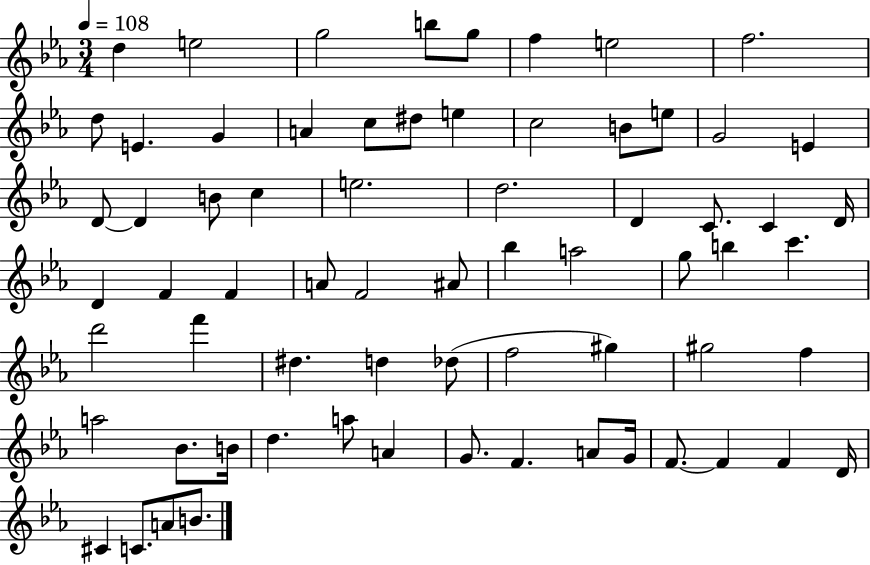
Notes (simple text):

D5/q E5/h G5/h B5/e G5/e F5/q E5/h F5/h. D5/e E4/q. G4/q A4/q C5/e D#5/e E5/q C5/h B4/e E5/e G4/h E4/q D4/e D4/q B4/e C5/q E5/h. D5/h. D4/q C4/e. C4/q D4/s D4/q F4/q F4/q A4/e F4/h A#4/e Bb5/q A5/h G5/e B5/q C6/q. D6/h F6/q D#5/q. D5/q Db5/e F5/h G#5/q G#5/h F5/q A5/h Bb4/e. B4/s D5/q. A5/e A4/q G4/e. F4/q. A4/e G4/s F4/e. F4/q F4/q D4/s C#4/q C4/e. A4/e B4/e.